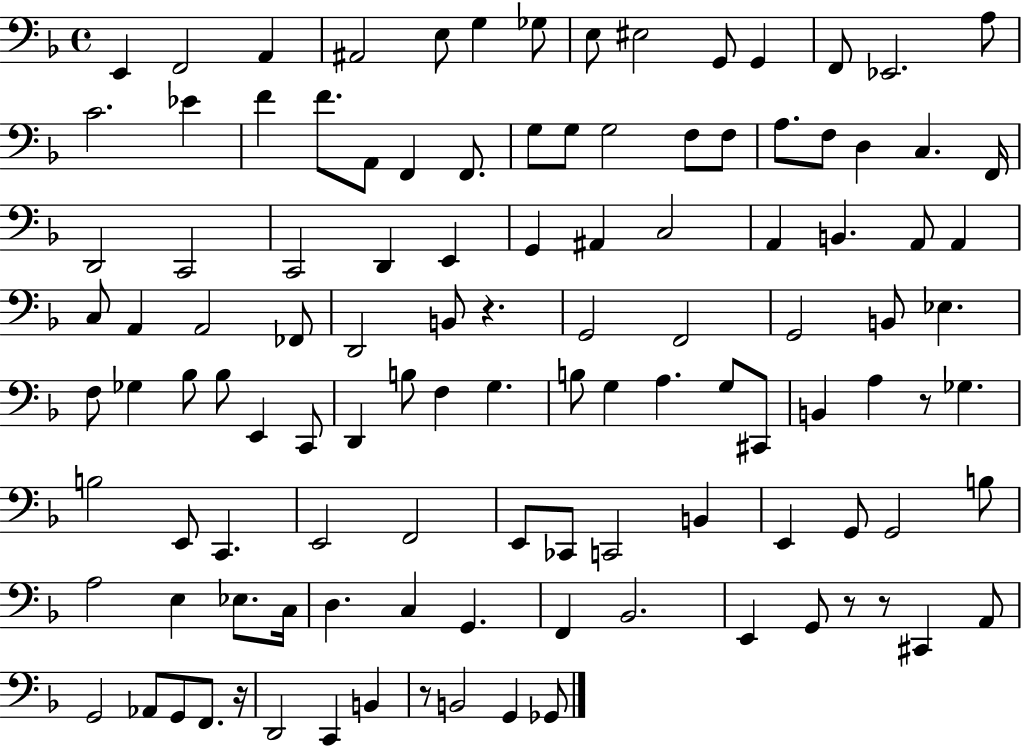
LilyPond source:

{
  \clef bass
  \time 4/4
  \defaultTimeSignature
  \key f \major
  e,4 f,2 a,4 | ais,2 e8 g4 ges8 | e8 eis2 g,8 g,4 | f,8 ees,2. a8 | \break c'2. ees'4 | f'4 f'8. a,8 f,4 f,8. | g8 g8 g2 f8 f8 | a8. f8 d4 c4. f,16 | \break d,2 c,2 | c,2 d,4 e,4 | g,4 ais,4 c2 | a,4 b,4. a,8 a,4 | \break c8 a,4 a,2 fes,8 | d,2 b,8 r4. | g,2 f,2 | g,2 b,8 ees4. | \break f8 ges4 bes8 bes8 e,4 c,8 | d,4 b8 f4 g4. | b8 g4 a4. g8 cis,8 | b,4 a4 r8 ges4. | \break b2 e,8 c,4. | e,2 f,2 | e,8 ces,8 c,2 b,4 | e,4 g,8 g,2 b8 | \break a2 e4 ees8. c16 | d4. c4 g,4. | f,4 bes,2. | e,4 g,8 r8 r8 cis,4 a,8 | \break g,2 aes,8 g,8 f,8. r16 | d,2 c,4 b,4 | r8 b,2 g,4 ges,8 | \bar "|."
}